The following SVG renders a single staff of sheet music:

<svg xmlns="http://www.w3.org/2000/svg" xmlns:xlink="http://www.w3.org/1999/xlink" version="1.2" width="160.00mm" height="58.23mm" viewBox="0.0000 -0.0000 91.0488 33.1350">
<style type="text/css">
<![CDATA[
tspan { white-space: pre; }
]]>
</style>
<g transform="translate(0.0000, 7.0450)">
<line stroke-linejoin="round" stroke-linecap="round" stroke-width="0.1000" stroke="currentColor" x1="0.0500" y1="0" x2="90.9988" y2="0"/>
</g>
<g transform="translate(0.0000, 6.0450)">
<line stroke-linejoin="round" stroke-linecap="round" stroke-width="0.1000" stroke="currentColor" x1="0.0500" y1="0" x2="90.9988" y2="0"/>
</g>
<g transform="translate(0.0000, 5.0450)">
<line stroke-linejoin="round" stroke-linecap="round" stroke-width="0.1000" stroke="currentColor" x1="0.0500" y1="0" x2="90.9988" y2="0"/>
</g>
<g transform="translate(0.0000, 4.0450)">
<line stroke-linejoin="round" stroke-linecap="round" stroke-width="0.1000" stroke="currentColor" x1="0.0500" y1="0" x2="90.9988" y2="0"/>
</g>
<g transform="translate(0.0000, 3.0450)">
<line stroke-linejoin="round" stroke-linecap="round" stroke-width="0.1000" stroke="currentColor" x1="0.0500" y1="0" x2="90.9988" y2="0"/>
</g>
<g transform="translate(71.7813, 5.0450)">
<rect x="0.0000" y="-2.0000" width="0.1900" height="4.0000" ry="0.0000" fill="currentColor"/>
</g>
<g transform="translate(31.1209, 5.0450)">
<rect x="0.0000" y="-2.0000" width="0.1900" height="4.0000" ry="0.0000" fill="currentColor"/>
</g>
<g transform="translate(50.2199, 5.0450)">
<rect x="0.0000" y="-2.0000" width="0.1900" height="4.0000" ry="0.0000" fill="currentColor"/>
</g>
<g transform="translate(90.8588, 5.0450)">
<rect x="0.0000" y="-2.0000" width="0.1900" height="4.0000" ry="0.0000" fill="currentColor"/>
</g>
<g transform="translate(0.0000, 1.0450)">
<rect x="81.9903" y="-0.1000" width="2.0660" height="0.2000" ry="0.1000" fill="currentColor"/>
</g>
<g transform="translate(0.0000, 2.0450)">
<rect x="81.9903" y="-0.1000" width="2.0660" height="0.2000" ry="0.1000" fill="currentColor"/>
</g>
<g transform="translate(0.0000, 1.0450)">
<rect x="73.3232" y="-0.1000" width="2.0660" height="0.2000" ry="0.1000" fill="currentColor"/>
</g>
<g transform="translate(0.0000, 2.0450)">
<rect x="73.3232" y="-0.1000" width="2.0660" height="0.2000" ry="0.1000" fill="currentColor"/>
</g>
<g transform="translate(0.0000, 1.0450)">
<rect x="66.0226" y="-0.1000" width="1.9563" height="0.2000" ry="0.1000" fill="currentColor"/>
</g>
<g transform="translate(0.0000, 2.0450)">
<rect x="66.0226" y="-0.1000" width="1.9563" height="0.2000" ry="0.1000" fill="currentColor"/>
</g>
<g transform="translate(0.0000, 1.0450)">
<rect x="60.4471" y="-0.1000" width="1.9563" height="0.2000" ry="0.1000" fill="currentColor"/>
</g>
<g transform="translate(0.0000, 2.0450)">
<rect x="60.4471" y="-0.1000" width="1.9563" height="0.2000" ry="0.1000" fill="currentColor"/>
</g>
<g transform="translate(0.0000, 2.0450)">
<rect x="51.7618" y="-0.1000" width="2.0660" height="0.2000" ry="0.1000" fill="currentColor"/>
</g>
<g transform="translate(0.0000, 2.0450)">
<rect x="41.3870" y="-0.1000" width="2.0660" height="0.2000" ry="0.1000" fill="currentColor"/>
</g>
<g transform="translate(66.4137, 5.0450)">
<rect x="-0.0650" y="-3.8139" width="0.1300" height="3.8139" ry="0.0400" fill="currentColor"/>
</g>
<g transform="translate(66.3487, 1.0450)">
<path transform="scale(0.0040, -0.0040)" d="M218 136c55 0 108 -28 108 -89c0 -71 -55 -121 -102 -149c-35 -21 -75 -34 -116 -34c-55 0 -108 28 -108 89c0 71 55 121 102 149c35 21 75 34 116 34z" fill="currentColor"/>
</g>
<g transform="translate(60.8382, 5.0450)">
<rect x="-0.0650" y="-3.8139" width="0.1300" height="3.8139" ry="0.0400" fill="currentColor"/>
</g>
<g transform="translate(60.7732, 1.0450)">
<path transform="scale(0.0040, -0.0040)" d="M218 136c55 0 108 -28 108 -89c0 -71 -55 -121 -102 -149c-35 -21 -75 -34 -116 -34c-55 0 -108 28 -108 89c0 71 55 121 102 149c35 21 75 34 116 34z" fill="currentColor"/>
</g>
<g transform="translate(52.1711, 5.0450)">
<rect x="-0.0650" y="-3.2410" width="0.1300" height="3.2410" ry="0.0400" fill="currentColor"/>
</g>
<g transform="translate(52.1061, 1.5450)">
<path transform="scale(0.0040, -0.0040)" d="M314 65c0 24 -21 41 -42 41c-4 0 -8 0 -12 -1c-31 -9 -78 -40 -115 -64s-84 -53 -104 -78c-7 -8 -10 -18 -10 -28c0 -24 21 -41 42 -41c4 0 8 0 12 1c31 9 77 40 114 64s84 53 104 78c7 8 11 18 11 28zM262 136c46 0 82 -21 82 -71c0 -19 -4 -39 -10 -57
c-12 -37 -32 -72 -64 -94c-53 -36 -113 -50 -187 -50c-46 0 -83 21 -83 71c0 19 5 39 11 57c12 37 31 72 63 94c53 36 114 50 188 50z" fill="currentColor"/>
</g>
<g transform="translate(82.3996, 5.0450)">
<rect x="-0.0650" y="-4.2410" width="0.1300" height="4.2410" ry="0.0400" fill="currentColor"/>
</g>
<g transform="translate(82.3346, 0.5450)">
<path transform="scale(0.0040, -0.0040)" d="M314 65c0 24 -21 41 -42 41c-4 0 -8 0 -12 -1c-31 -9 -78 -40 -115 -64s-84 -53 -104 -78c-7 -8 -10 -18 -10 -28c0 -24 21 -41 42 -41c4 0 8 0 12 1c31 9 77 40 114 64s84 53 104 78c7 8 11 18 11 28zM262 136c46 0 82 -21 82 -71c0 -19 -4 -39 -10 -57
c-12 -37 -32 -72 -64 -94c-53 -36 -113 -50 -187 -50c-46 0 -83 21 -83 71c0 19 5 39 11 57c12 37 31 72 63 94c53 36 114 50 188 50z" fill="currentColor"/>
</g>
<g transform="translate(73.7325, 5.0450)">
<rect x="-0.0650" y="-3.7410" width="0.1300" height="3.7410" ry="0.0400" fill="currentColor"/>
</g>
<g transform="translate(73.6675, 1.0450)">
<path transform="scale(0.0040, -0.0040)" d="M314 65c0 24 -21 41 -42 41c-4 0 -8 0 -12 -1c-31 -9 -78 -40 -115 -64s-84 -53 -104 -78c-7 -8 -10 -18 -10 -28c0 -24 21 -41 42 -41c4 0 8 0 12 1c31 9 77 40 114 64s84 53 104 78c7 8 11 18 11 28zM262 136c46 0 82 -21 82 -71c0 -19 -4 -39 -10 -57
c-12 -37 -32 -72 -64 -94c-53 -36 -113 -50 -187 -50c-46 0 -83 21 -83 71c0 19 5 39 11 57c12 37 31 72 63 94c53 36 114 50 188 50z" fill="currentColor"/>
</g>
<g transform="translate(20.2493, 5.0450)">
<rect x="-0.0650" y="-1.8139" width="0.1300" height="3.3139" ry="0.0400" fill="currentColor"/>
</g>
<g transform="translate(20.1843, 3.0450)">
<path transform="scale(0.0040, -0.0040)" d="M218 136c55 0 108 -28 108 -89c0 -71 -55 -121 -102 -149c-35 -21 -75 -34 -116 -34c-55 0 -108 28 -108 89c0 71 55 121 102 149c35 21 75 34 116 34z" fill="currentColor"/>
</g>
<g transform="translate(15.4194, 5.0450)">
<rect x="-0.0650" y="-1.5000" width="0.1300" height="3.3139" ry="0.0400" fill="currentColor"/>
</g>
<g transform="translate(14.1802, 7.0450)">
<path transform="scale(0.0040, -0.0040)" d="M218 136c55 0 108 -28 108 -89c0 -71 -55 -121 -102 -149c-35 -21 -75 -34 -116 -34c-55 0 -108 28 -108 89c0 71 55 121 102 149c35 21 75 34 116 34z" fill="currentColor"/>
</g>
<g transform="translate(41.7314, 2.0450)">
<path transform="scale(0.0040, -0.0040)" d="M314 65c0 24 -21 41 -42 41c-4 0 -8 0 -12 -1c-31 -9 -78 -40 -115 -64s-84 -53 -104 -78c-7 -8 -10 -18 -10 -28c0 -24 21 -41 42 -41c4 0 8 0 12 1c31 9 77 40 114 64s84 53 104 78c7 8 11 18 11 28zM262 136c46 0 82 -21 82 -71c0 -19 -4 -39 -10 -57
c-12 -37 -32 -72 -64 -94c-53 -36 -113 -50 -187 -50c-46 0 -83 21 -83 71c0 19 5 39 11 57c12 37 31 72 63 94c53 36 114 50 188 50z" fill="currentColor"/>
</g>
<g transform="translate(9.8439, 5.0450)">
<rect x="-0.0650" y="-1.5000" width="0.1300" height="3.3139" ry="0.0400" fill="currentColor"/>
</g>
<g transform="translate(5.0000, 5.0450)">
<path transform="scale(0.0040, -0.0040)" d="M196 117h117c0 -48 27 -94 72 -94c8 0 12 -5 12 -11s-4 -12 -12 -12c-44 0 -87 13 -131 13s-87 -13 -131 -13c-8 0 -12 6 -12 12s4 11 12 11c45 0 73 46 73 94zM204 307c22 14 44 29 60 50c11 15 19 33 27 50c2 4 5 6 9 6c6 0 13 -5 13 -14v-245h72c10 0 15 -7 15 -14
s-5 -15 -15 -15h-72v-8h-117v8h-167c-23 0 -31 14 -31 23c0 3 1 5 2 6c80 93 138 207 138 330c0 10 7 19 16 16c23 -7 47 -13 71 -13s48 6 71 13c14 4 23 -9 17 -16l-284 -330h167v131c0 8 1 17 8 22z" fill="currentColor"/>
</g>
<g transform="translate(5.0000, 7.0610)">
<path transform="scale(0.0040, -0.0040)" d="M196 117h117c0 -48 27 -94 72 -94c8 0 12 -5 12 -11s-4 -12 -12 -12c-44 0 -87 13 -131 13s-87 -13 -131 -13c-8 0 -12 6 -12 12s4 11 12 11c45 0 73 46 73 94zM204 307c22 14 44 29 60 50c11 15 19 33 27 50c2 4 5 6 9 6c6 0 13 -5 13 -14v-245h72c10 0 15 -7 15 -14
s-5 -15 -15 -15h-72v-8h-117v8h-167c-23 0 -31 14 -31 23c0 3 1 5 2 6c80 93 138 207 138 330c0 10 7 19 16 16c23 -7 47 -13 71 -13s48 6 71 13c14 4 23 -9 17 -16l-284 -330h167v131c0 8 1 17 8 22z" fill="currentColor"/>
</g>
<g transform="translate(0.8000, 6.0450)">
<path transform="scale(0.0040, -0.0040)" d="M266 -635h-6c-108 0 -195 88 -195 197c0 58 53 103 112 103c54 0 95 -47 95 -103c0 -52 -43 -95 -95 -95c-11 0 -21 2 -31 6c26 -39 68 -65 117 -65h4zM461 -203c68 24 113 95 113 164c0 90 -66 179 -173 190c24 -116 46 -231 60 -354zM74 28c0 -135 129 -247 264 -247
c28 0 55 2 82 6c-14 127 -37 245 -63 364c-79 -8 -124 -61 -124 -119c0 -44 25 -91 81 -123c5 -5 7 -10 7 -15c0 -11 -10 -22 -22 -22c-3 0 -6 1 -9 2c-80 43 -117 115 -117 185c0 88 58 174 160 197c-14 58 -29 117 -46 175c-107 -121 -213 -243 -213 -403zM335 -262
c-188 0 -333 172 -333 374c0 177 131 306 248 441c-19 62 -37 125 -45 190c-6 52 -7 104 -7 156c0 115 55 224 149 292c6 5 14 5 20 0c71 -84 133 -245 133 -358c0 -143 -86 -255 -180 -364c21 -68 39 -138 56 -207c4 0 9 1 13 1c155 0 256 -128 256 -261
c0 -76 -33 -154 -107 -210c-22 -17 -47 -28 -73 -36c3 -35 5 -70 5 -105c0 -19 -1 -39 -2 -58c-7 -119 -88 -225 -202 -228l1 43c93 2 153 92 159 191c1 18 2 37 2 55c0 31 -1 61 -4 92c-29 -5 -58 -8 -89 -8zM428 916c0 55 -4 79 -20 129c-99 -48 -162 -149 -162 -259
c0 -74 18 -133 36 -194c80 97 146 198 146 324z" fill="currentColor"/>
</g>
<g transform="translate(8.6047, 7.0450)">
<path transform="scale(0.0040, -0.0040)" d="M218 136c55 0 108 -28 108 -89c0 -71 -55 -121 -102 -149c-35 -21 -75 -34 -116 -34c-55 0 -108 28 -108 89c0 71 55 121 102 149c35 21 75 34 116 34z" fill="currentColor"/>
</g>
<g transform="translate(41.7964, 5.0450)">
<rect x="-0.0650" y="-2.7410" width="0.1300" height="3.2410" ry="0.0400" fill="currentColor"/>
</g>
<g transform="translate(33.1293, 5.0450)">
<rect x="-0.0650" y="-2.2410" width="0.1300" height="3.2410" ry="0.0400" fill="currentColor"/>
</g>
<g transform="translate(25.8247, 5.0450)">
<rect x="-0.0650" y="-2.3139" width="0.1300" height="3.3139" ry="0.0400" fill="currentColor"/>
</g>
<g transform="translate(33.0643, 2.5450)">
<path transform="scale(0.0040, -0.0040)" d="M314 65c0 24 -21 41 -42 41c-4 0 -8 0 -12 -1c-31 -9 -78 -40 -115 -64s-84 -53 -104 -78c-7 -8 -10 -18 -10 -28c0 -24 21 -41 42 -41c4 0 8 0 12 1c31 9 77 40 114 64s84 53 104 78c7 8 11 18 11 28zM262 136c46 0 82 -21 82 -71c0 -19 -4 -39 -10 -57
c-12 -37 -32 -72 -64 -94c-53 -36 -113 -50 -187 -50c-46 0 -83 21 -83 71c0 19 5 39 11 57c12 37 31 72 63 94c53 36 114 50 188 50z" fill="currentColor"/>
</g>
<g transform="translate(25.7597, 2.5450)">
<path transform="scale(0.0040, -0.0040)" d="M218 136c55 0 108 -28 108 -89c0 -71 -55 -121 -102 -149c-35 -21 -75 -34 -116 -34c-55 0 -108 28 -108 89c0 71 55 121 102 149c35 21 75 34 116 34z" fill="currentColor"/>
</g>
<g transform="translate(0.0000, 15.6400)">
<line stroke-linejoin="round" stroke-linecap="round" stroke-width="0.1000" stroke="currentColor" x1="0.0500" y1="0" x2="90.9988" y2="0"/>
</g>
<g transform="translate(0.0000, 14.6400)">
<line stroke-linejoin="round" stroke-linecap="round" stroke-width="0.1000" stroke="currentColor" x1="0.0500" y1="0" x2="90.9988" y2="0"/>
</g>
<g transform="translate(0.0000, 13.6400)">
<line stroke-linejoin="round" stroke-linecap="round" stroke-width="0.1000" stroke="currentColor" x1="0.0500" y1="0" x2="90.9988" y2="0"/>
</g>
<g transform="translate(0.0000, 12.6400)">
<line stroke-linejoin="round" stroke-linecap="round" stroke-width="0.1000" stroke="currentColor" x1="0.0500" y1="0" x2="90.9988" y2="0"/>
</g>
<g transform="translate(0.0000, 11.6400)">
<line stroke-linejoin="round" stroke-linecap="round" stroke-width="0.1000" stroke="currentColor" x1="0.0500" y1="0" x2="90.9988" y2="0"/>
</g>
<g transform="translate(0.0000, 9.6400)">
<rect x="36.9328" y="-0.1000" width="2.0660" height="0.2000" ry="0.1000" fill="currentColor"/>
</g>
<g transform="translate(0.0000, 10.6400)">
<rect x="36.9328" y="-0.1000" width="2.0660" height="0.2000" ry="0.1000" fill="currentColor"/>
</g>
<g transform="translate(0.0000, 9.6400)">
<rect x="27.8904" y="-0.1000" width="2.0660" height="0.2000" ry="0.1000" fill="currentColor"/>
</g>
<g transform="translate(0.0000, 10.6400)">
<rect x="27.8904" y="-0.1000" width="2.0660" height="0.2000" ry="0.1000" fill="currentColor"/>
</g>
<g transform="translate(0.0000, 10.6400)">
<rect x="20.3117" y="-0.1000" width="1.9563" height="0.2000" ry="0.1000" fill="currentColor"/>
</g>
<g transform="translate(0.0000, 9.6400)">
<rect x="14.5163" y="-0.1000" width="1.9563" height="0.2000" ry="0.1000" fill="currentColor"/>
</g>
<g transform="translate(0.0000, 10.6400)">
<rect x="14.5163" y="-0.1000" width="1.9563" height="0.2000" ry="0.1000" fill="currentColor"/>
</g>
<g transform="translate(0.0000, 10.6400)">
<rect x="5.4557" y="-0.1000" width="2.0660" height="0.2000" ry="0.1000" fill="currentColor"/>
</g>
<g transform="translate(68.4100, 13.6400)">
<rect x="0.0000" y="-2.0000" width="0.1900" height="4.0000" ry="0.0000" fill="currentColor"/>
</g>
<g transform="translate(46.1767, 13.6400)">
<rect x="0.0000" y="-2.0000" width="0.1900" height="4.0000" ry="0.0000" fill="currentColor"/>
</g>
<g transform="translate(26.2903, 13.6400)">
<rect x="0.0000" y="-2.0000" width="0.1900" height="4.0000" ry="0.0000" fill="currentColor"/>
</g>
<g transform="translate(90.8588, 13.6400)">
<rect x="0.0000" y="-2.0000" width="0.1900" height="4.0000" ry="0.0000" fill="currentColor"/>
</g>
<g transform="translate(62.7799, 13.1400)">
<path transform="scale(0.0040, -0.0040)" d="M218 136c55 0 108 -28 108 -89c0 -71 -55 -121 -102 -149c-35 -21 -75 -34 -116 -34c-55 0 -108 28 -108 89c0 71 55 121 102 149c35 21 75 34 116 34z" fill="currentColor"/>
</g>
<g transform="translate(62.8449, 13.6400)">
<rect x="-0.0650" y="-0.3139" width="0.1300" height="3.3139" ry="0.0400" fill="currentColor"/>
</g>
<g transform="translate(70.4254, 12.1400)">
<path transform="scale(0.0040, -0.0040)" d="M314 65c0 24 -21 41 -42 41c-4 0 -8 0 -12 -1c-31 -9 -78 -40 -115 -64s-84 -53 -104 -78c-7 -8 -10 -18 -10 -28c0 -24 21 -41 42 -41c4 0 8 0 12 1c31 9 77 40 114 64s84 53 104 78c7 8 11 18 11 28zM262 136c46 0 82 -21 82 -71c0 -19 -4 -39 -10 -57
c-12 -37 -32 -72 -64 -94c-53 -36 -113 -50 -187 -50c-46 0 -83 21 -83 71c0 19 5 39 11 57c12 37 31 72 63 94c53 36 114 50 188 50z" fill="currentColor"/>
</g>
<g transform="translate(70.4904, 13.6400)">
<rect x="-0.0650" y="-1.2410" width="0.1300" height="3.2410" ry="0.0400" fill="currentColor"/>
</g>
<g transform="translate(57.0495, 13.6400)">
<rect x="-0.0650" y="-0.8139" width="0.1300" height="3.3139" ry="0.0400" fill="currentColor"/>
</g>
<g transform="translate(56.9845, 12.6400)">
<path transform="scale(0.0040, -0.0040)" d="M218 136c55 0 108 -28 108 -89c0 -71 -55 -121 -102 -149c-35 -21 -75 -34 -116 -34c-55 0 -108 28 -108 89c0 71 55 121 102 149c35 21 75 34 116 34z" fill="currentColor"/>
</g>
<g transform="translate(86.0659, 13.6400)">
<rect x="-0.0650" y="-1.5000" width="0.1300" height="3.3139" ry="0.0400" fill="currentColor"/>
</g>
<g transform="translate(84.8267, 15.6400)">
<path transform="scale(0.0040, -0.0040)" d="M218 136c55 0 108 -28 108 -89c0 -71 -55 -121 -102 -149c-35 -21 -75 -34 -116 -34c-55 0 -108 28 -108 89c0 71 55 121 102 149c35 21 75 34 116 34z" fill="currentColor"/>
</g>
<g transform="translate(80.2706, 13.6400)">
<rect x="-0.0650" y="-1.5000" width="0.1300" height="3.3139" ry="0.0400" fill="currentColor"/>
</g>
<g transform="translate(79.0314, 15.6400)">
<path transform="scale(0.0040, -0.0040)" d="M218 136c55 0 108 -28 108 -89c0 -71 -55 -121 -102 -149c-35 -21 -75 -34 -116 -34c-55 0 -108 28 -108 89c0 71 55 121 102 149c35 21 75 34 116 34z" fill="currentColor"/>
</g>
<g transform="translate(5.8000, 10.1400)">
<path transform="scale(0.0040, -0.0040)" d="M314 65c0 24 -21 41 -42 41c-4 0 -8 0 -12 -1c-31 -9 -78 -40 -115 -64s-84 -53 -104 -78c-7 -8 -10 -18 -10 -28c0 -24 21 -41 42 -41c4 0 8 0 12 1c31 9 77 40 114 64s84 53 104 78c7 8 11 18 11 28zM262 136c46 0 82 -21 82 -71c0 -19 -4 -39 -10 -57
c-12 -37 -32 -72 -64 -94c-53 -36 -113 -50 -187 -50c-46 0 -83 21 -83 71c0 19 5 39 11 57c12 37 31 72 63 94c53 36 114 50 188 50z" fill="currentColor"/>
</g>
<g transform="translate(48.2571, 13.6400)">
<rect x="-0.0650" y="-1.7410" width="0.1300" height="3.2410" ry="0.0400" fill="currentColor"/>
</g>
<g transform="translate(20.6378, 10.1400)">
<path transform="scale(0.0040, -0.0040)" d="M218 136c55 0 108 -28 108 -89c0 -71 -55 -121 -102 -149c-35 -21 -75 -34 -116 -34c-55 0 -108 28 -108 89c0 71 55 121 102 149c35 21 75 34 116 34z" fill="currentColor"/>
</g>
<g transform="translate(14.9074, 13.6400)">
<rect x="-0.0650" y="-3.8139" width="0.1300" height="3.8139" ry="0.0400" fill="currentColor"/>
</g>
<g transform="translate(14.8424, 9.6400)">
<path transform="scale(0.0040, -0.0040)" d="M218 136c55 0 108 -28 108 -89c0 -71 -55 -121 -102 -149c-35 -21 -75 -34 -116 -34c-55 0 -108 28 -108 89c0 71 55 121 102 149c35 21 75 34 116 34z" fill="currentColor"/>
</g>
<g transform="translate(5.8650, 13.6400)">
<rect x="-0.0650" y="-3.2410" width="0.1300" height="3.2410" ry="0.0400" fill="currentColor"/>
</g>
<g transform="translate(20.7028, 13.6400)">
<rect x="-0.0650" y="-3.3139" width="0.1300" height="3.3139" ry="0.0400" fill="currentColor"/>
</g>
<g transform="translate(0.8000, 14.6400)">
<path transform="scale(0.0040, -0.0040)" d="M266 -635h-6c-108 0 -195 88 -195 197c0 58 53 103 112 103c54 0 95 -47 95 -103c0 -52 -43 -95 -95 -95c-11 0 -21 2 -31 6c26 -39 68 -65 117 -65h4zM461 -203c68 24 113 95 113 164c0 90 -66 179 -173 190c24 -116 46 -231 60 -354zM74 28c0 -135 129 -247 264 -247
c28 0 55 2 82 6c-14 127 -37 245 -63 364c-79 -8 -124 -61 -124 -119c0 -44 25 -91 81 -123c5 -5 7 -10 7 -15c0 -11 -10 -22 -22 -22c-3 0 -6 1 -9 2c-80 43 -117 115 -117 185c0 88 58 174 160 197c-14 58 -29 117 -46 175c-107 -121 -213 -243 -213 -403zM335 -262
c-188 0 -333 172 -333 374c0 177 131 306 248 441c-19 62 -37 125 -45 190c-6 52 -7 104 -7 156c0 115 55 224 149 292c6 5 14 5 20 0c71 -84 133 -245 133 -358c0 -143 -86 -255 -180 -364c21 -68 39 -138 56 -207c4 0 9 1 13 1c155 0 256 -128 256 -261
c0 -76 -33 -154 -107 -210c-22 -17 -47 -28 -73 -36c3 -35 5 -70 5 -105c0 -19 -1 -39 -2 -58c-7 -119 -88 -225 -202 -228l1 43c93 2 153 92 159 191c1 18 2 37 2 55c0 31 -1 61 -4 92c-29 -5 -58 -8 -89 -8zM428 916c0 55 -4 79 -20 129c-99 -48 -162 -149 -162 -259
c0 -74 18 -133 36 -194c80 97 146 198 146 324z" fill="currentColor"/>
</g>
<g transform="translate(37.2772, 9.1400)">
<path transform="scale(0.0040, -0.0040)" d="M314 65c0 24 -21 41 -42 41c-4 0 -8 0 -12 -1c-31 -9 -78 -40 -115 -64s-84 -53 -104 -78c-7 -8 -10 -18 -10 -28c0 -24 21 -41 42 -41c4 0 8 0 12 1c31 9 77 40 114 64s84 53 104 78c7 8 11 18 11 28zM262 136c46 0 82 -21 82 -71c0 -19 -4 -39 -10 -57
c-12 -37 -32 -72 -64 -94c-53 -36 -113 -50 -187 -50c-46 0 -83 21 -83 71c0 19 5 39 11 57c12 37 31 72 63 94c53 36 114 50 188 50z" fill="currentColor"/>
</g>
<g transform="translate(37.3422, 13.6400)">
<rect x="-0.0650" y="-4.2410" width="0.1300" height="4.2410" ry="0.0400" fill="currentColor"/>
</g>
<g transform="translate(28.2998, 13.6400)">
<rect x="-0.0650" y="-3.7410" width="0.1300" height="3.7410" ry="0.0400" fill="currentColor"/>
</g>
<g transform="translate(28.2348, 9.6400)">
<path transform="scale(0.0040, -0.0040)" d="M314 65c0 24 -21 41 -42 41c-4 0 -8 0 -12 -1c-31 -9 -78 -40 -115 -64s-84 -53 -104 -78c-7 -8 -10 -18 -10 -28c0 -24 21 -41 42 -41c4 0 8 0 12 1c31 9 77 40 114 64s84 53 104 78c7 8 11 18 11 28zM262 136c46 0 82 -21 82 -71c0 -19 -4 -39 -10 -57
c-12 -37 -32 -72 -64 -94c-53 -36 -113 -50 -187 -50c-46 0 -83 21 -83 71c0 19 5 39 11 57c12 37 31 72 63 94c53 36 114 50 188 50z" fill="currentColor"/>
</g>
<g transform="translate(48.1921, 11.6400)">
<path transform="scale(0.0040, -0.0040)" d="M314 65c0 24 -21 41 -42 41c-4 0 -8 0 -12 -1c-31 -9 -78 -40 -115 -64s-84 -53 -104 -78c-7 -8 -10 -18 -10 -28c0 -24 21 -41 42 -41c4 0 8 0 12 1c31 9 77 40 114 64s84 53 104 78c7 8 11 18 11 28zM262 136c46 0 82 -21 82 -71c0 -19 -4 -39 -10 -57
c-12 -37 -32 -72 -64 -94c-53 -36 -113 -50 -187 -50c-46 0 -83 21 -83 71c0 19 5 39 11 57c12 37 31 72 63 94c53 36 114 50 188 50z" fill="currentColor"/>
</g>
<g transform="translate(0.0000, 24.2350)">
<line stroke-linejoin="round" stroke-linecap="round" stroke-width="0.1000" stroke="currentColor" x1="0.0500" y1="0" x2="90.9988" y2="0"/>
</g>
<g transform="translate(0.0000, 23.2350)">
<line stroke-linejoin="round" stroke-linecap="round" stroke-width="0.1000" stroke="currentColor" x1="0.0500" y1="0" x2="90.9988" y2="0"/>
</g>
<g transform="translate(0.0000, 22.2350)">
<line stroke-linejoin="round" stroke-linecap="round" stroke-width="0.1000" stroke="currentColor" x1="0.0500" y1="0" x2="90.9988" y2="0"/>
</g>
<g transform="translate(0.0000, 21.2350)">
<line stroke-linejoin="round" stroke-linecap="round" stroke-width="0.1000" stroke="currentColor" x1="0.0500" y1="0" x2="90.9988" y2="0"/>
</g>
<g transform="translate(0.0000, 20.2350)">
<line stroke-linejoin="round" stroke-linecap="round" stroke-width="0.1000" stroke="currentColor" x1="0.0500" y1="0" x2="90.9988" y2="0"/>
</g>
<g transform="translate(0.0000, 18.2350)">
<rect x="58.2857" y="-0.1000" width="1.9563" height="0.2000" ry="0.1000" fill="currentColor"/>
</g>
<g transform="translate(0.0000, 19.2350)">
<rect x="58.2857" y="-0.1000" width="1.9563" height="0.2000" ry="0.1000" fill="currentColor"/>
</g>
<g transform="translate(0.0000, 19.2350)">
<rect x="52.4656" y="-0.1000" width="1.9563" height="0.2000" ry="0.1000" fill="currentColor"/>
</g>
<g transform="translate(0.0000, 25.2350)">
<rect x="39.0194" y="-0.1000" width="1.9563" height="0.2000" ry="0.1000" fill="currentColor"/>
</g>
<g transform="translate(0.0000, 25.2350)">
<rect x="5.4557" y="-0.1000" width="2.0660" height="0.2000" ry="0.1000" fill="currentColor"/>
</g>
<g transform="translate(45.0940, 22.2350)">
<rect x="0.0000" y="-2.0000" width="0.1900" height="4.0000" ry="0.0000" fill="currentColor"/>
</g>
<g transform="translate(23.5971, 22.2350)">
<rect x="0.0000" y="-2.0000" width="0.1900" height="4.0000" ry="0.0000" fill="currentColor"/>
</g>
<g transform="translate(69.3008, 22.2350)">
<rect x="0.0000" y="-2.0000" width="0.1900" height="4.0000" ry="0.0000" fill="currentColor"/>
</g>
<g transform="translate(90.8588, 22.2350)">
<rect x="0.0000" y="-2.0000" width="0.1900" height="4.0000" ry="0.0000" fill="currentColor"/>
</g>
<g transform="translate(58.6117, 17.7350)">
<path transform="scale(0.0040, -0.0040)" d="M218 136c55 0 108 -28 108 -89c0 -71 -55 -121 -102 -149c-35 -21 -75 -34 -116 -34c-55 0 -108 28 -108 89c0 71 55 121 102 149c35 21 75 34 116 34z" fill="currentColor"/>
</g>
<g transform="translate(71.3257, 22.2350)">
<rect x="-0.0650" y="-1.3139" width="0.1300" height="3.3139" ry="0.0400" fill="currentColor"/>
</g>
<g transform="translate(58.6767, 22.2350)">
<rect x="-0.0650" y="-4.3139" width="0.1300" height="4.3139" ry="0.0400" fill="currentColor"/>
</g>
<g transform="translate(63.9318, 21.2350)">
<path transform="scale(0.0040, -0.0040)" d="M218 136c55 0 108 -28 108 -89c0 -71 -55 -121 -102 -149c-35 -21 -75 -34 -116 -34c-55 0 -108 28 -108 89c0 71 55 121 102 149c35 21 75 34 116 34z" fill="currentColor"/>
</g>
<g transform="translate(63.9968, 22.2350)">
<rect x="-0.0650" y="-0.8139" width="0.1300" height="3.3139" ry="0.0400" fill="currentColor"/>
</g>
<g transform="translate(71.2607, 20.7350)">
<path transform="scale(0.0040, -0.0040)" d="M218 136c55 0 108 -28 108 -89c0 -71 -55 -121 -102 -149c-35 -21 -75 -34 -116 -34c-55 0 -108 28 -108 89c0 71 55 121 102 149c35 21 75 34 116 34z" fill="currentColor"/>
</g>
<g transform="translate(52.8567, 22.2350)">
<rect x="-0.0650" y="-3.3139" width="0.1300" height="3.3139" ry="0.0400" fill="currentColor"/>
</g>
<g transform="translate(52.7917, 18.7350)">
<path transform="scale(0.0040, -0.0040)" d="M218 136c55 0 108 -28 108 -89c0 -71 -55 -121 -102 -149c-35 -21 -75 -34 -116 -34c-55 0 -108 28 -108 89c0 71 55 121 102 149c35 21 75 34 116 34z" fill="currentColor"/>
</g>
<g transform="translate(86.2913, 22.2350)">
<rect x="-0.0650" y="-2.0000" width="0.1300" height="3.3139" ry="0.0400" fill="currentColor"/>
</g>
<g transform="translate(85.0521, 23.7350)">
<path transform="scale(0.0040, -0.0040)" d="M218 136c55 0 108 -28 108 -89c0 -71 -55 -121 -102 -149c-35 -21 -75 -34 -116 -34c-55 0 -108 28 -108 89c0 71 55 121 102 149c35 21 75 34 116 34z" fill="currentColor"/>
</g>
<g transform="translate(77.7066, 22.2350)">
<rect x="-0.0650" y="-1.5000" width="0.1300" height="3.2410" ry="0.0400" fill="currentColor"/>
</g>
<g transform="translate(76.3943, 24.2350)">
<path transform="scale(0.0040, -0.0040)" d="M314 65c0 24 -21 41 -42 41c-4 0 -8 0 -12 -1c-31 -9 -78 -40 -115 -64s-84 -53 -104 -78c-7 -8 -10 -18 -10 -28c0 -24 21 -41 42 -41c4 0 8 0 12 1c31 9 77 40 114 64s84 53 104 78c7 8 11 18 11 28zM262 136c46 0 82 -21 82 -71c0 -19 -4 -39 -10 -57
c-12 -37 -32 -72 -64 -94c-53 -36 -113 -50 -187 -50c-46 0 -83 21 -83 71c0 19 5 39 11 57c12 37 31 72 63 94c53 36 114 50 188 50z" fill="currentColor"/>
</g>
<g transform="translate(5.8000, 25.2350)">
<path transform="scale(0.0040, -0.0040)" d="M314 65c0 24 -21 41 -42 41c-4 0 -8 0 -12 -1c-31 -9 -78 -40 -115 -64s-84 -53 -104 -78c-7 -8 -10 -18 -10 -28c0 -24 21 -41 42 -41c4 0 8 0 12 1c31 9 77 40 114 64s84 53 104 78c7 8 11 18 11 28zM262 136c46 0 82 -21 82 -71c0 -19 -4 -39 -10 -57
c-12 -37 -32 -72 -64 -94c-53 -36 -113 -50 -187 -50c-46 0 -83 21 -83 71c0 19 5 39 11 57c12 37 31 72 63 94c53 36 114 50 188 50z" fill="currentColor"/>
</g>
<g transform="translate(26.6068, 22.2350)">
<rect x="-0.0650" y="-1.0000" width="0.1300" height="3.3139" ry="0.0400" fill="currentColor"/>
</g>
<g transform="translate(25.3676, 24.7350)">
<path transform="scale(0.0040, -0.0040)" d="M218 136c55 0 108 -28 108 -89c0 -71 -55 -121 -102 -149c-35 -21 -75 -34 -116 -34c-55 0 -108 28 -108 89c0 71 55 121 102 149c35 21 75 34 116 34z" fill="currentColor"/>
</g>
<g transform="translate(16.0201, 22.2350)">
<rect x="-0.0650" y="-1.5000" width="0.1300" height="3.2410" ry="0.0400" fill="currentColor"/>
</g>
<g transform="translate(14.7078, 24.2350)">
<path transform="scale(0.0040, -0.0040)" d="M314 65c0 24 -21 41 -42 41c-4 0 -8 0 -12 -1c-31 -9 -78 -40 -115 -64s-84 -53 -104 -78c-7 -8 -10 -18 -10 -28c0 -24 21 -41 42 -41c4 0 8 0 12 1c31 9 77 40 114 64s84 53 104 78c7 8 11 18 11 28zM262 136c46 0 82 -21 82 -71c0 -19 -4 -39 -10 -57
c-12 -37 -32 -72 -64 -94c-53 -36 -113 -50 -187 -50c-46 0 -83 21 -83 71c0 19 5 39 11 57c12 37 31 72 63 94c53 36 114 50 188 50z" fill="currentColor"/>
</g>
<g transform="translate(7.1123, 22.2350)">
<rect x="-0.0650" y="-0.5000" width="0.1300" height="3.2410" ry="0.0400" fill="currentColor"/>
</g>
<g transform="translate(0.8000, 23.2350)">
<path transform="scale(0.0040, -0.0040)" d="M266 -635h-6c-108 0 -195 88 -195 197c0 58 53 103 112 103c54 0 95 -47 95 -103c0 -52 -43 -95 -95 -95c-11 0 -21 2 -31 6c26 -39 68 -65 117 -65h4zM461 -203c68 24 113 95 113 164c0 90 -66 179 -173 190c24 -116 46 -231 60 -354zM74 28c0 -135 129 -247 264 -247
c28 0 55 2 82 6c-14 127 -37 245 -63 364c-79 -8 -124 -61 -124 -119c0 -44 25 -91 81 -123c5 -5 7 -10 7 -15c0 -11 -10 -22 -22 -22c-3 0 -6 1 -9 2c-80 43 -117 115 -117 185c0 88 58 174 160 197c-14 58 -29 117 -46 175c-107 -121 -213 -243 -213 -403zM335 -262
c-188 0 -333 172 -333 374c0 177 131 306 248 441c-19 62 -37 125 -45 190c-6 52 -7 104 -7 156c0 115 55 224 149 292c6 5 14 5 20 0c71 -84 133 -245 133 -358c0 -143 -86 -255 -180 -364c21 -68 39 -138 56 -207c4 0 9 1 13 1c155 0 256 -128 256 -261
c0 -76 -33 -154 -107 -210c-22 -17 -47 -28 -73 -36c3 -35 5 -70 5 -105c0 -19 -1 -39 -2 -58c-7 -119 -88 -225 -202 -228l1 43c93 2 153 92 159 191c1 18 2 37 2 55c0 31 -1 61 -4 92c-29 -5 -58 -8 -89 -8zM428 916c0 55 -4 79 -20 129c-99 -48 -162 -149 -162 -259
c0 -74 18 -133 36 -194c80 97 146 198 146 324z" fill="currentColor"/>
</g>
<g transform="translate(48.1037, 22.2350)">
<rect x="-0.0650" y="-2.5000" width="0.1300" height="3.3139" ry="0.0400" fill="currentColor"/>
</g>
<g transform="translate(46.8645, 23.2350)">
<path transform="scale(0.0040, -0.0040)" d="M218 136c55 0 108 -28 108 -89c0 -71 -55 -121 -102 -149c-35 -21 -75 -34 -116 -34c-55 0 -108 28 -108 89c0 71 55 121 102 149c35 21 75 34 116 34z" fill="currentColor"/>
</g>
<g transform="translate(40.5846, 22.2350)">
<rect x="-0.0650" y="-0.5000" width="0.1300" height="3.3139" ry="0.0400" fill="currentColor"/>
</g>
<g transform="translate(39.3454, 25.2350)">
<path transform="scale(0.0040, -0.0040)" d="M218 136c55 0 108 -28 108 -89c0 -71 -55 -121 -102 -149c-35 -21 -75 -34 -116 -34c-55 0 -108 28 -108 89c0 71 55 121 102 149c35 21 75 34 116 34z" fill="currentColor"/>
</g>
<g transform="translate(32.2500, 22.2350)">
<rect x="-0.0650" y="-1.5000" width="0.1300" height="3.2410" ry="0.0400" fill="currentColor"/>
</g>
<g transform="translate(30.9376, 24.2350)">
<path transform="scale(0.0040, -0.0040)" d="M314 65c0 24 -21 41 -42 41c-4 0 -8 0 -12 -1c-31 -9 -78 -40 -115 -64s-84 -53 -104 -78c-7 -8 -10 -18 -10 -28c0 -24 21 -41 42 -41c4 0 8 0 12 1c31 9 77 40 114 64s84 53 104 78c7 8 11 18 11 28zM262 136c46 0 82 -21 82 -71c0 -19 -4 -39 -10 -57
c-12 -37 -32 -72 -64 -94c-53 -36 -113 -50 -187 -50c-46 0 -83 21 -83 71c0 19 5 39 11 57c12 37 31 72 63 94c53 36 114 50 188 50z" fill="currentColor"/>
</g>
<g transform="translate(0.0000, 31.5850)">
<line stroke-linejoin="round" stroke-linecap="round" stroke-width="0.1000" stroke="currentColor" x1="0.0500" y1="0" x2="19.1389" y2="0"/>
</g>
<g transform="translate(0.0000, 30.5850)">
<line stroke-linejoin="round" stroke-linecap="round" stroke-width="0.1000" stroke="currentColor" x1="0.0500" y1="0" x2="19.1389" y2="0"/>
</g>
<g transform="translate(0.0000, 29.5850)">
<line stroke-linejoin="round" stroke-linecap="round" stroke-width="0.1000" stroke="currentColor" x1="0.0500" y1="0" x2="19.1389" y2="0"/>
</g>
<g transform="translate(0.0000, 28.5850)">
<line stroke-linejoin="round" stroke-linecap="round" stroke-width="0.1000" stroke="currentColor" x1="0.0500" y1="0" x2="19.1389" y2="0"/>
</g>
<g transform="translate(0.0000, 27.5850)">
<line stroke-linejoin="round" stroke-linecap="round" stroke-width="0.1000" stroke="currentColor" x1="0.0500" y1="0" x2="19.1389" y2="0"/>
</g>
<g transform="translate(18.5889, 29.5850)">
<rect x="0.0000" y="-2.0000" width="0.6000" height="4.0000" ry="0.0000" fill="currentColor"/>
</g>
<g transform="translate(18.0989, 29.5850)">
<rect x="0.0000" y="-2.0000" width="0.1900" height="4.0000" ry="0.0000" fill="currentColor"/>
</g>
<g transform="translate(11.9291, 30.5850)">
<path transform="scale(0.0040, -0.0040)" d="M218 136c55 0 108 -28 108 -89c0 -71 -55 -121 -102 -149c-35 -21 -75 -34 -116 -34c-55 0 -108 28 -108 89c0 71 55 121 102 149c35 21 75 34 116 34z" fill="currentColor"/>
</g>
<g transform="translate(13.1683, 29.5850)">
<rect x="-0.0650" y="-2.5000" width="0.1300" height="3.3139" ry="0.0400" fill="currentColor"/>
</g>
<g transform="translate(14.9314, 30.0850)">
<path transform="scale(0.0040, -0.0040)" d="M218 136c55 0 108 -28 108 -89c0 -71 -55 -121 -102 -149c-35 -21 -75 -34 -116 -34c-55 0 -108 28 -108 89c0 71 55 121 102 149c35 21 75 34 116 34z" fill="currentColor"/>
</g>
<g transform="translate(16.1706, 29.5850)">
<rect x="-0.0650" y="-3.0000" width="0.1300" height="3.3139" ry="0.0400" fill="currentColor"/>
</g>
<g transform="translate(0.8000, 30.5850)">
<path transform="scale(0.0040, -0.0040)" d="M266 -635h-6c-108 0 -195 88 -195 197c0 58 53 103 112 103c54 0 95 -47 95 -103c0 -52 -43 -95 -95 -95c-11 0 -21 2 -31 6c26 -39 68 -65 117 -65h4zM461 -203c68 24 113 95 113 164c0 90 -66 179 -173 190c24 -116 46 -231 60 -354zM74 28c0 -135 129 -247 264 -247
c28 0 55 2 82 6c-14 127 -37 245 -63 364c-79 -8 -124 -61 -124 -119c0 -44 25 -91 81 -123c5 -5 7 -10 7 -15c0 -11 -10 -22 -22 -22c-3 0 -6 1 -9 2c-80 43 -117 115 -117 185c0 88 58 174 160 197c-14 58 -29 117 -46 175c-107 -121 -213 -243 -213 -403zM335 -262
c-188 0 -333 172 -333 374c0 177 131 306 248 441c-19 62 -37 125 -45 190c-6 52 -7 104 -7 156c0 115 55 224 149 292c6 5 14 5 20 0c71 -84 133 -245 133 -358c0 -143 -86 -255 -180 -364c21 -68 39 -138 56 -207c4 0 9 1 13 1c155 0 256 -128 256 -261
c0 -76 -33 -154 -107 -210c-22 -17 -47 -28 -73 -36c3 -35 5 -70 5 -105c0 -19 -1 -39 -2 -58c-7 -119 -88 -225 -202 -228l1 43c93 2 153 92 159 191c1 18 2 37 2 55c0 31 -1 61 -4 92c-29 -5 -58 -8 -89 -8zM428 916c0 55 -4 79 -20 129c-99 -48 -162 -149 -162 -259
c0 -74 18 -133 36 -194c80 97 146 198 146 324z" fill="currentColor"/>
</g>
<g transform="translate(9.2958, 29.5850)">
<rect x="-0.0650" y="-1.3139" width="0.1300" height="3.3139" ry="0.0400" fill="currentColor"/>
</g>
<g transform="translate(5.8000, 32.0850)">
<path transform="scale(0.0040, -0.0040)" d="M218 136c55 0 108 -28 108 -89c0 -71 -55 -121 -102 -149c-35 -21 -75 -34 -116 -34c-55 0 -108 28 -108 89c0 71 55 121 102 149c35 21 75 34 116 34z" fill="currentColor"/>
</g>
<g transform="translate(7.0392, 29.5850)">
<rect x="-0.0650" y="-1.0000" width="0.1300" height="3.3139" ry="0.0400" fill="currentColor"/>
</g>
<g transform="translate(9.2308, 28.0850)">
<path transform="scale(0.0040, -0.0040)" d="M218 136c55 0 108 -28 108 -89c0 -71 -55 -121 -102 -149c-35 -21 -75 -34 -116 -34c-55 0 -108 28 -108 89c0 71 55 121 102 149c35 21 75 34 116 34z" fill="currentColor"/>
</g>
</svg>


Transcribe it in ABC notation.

X:1
T:
M:4/4
L:1/8
K:C
E2 E2 f2 g2 | g4 a4 | b4 c'2 c'2 | c'4 d'4 |
b4 c'2 b2 | c'4 d'4 | f4 d2 c2 | e4 E2 E2 |
C4 E4 | D2 E4 C2 | G2 b2 d'2 d2 | e2 E4 F2 |
D2 e2 G2 A2 |]